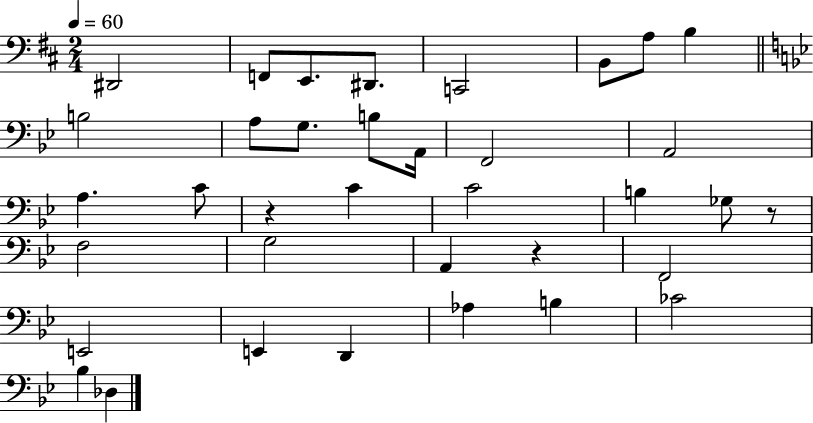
X:1
T:
M:2/4
L:1/8
Q:1/4=60
K:D clef=bass
^D,,4 | =F,, E,,3/2 ^D,,3/2 | =C,,4 | B,, A, B,2 ||
K:Bb clef=bass
=B,4 | A, G,3/2 =B, A,,/2 | F,,4 | A,,4 |
A,3 C | z2 C2 | C4 | =B,2 _G, z |
F,4 | G,4 | A,,2 z2 | F,,4 |
=E,,4 | =E,,2 D,,2 | _A,2 =B,2 | _C4 |
B,2 _D,2 |]